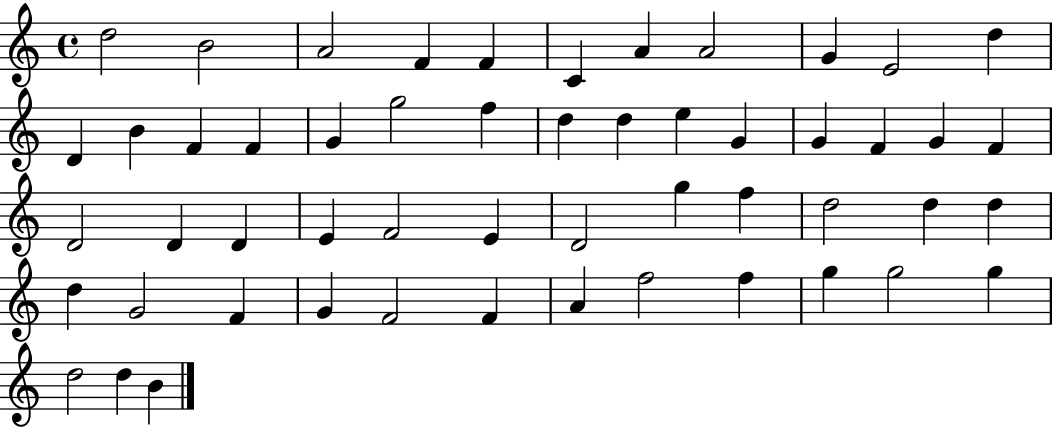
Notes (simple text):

D5/h B4/h A4/h F4/q F4/q C4/q A4/q A4/h G4/q E4/h D5/q D4/q B4/q F4/q F4/q G4/q G5/h F5/q D5/q D5/q E5/q G4/q G4/q F4/q G4/q F4/q D4/h D4/q D4/q E4/q F4/h E4/q D4/h G5/q F5/q D5/h D5/q D5/q D5/q G4/h F4/q G4/q F4/h F4/q A4/q F5/h F5/q G5/q G5/h G5/q D5/h D5/q B4/q